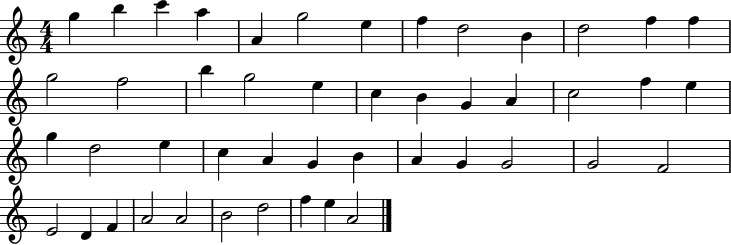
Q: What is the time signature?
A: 4/4